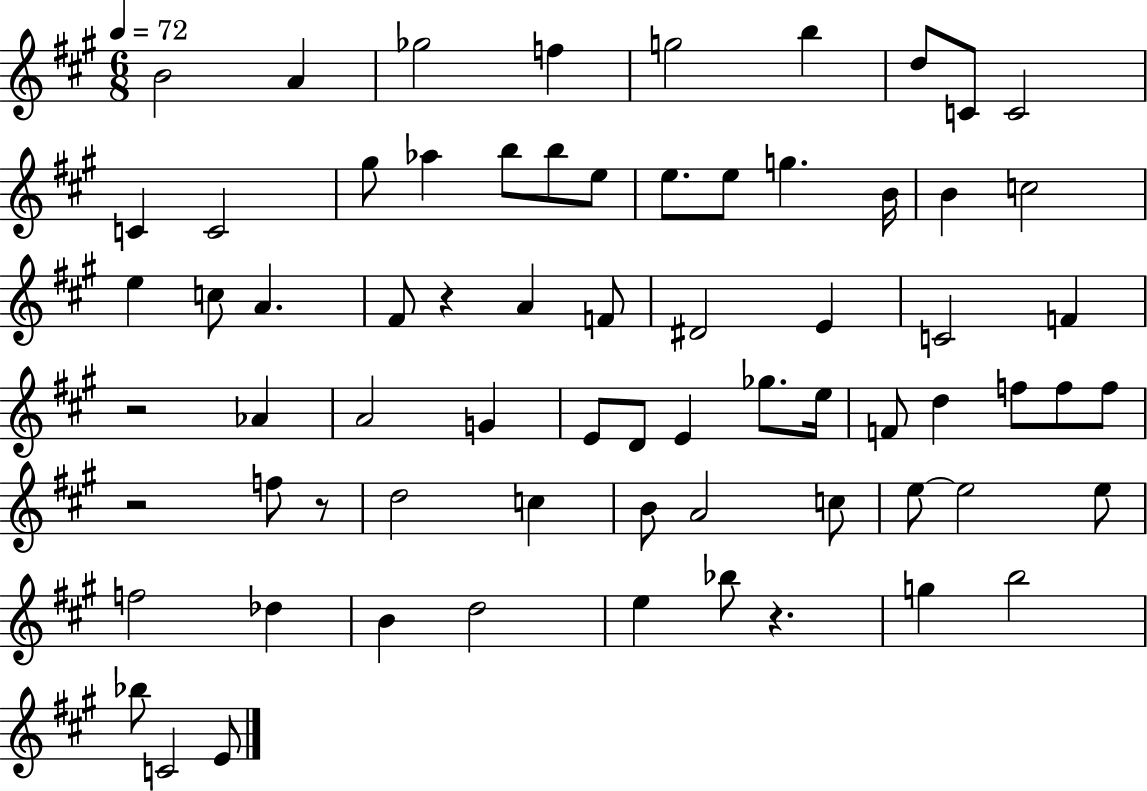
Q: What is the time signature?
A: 6/8